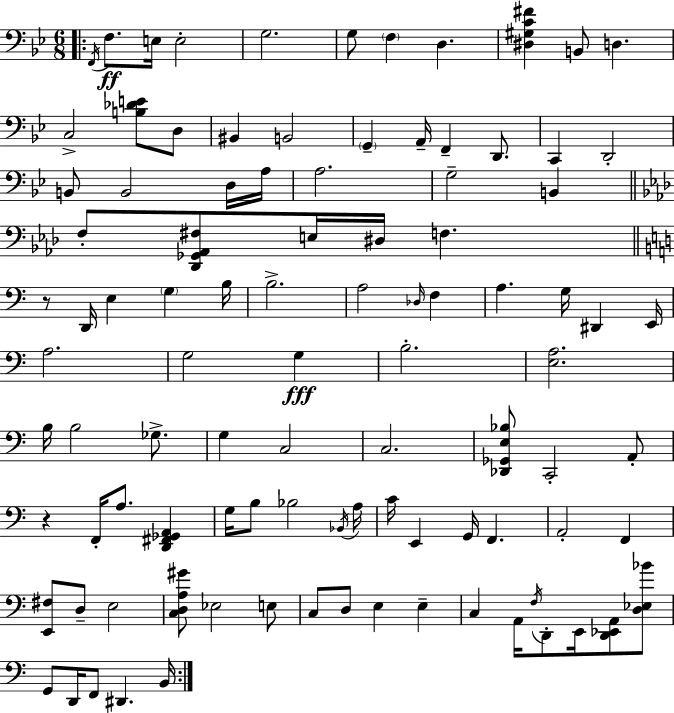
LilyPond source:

{
  \clef bass
  \numericTimeSignature
  \time 6/8
  \key g \minor
  \repeat volta 2 { \bar ".|:" \acciaccatura { f,16 }\ff f8. e16 e2-. | g2. | g8 \parenthesize f4 d4. | <dis gis c' fis'>4 b,8 d4. | \break c2-> <b des' e'>8 d8 | bis,4 b,2 | \parenthesize g,4-- a,16-- f,4-- d,8. | c,4 d,2-. | \break b,8 b,2 d16 a16 | a2. | g2-- b,4 | \bar "||" \break \key aes \major f8-. <des, ges, aes, fis>8 e16 dis16 f4. | \bar "||" \break \key a \minor r8 d,16 e4 \parenthesize g4 b16 | b2.-> | a2 \grace { des16 } f4 | a4. g16 dis,4 e,16 | \break a2. | g2 g4\fff | b2.-. | <e a>2. | \break b16 b2 ges8.-> | g4 c2 | c2. | <des, ges, e bes>8 c,2-. a,8-. | \break r4 f,16-. a8. <d, fis, ges, a,>4 | g16 b8 bes2 \acciaccatura { bes,16 } a16 | c'16 e,4 g,16 f,4. | a,2-. f,4 | \break <e, fis>8 d8-- e2 | <c d a gis'>8 ees2 e8 | c8 d8 e4 e4-- | c4 a,16 \acciaccatura { f16 } d,8-. e,16 <d, ees, a,>8 <d ees bes'>8 | \break g,8 d,16 f,8 dis,4. b,16 | }
}